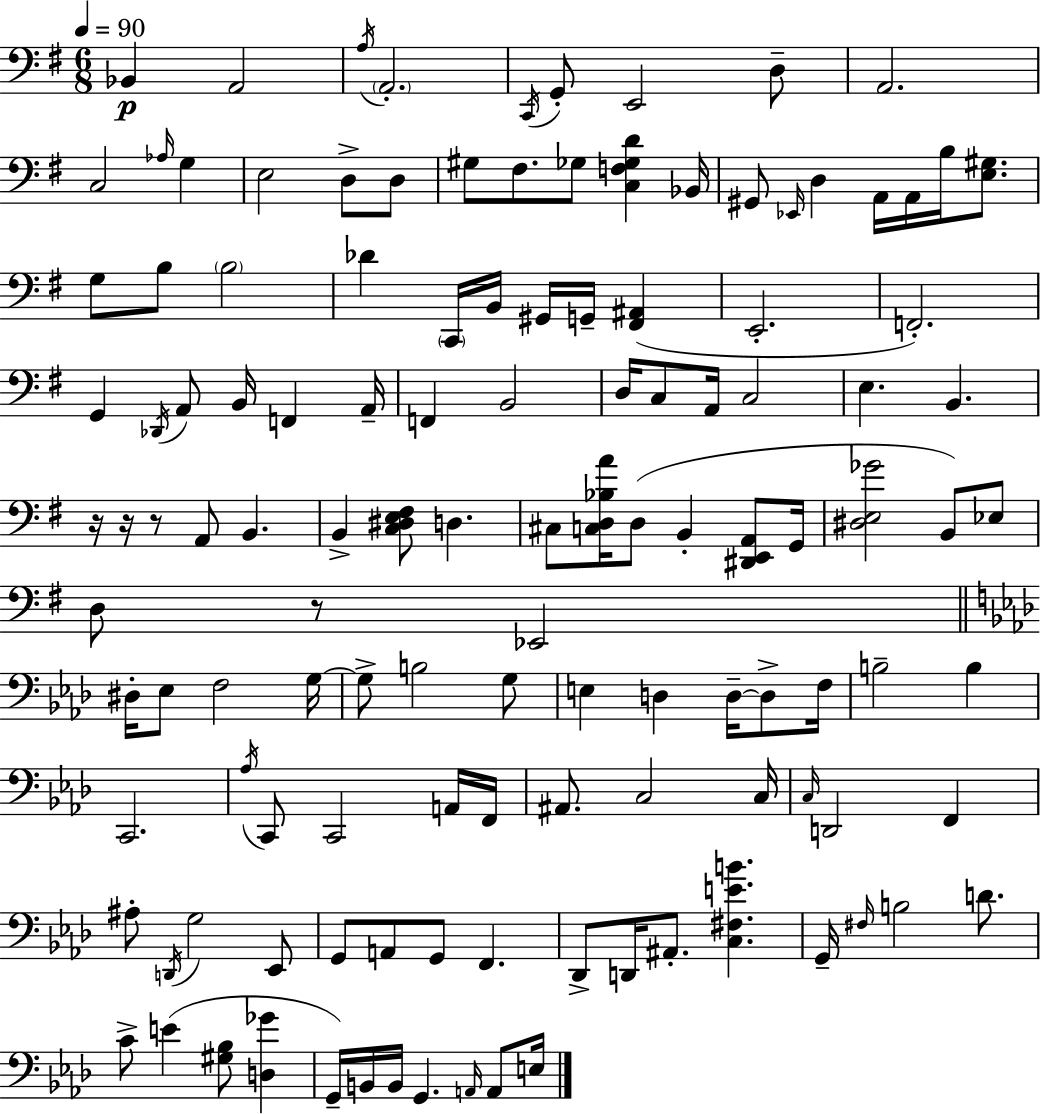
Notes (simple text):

Bb2/q A2/h {A3/s} A2/h. {C2/s} G2/e E2/h D3/e A2/h. C3/h {Ab3/s} G3/q E3/h D3/e D3/e G#3/e F#3/e. Gb3/e [C3,F3,Gb3,D4]/q Bb2/s G#2/e {Eb2/s} D3/q A2/s A2/s B3/s [E3,G#3]/e. G3/e B3/e B3/h Db4/q C2/s B2/s G#2/s G2/s [F#2,A#2]/q E2/h. F2/h. G2/q {Db2/s} A2/e B2/s F2/q A2/s F2/q B2/h D3/s C3/e A2/s C3/h E3/q. B2/q. R/s R/s R/e A2/e B2/q. B2/q [C3,D#3,E3,F#3]/e D3/q. C#3/e [C3,D3,Bb3,A4]/s D3/e B2/q [D#2,E2,A2]/e G2/s [D#3,E3,Gb4]/h B2/e Eb3/e D3/e R/e Eb2/h D#3/s Eb3/e F3/h G3/s G3/e B3/h G3/e E3/q D3/q D3/s D3/e F3/s B3/h B3/q C2/h. {Ab3/s} C2/e C2/h A2/s F2/s A#2/e. C3/h C3/s {C3/s} D2/h F2/q A#3/e {D2/s} G3/h Eb2/e G2/e A2/e G2/e F2/q. Db2/e D2/s A#2/e. [C3,F#3,E4,B4]/q. G2/s {F#3/s} B3/h D4/e. C4/e E4/q [G#3,Bb3]/e [D3,Gb4]/q G2/s B2/s B2/s G2/q. {A2/s} A2/e E3/s